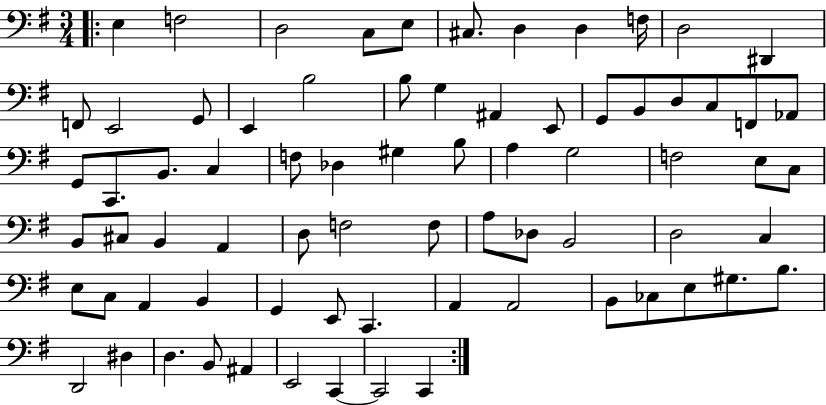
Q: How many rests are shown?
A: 0